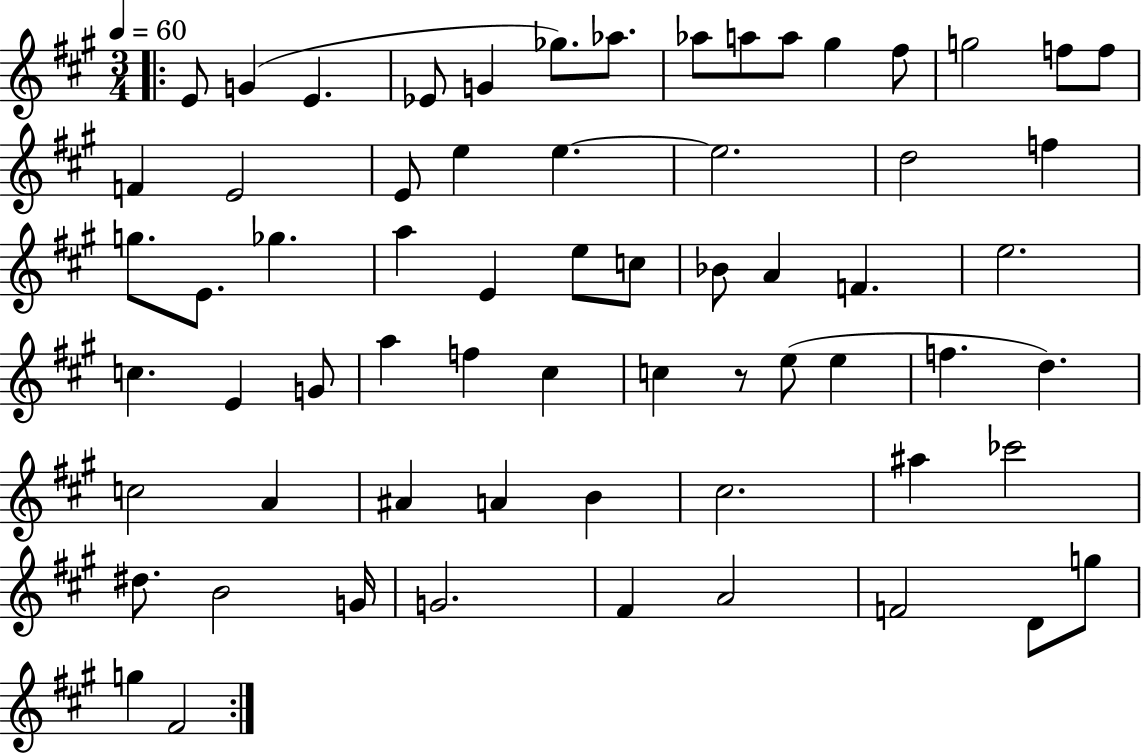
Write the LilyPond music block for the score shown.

{
  \clef treble
  \numericTimeSignature
  \time 3/4
  \key a \major
  \tempo 4 = 60
  \repeat volta 2 { \bar ".|:" e'8 g'4( e'4. | ees'8 g'4 ges''8.) aes''8. | aes''8 a''8 a''8 gis''4 fis''8 | g''2 f''8 f''8 | \break f'4 e'2 | e'8 e''4 e''4.~ | e''2. | d''2 f''4 | \break g''8. e'8. ges''4. | a''4 e'4 e''8 c''8 | bes'8 a'4 f'4. | e''2. | \break c''4. e'4 g'8 | a''4 f''4 cis''4 | c''4 r8 e''8( e''4 | f''4. d''4.) | \break c''2 a'4 | ais'4 a'4 b'4 | cis''2. | ais''4 ces'''2 | \break dis''8. b'2 g'16 | g'2. | fis'4 a'2 | f'2 d'8 g''8 | \break g''4 fis'2 | }
}